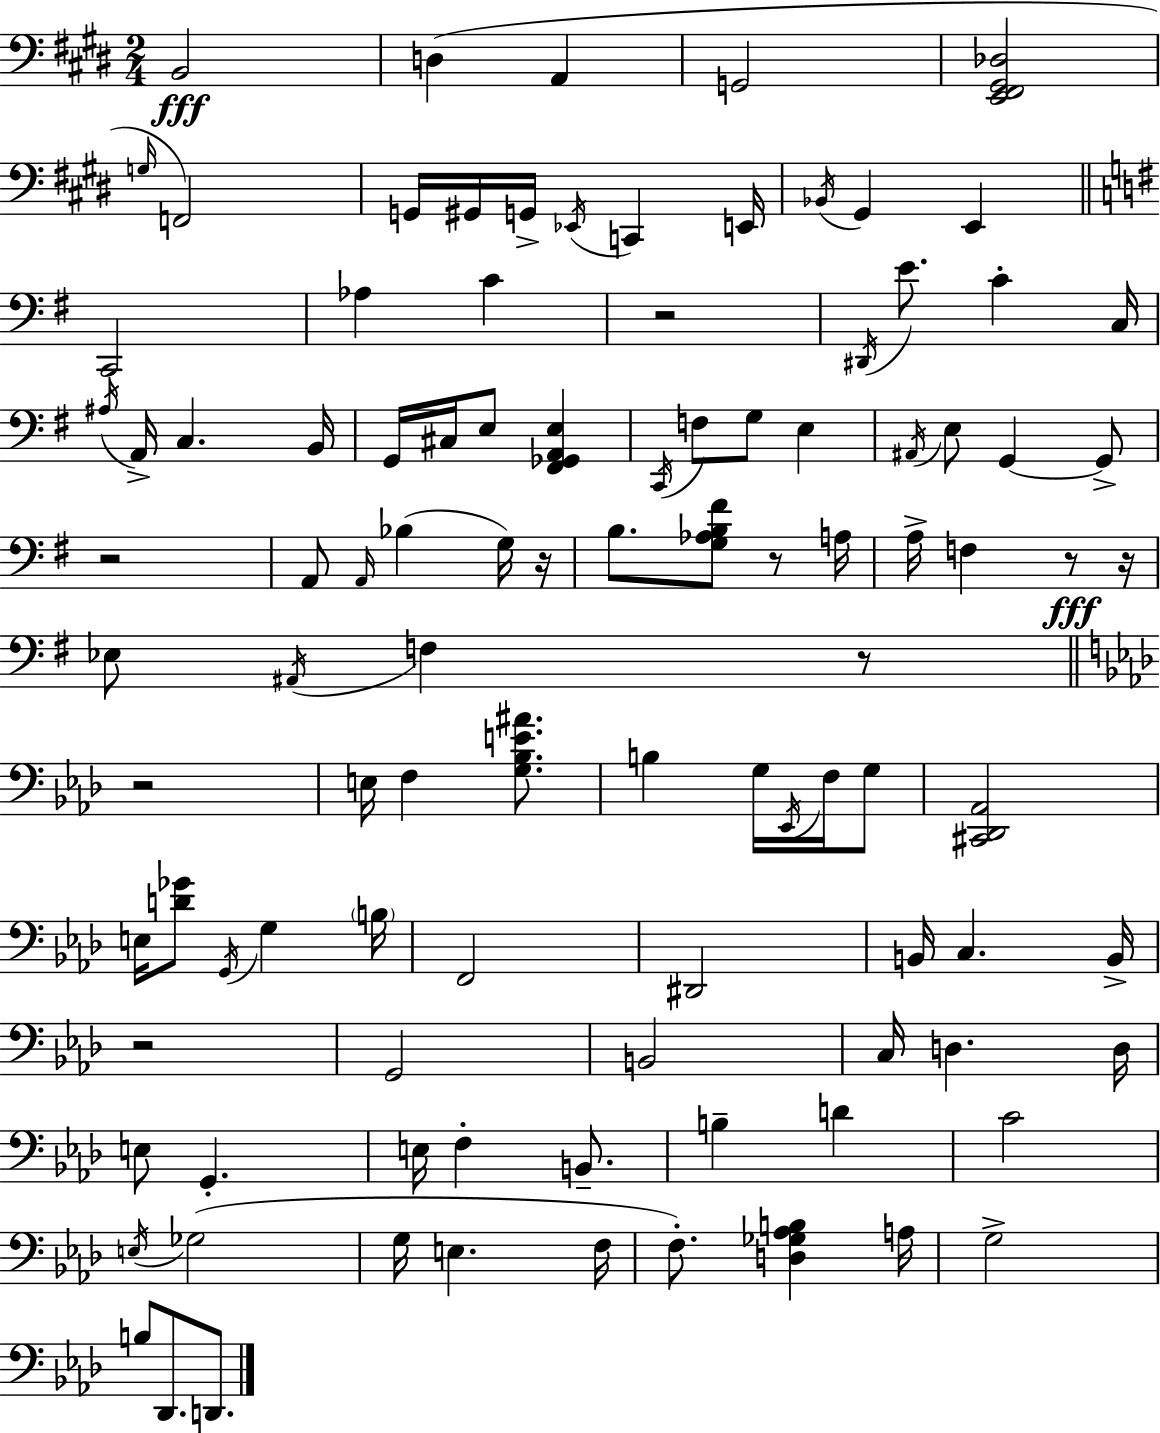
{
  \clef bass
  \numericTimeSignature
  \time 2/4
  \key e \major
  b,2\fff | d4( a,4 | g,2 | <e, fis, gis, des>2 | \break \grace { g16 }) f,2 | g,16 gis,16 g,16-> \acciaccatura { ees,16 } c,4 e,16 | \acciaccatura { bes,16 } gis,4 e,4 | \bar "||" \break \key g \major c,2 | aes4 c'4 | r2 | \acciaccatura { dis,16 } e'8. c'4-. c16 | \break \acciaccatura { ais16 } a,16-> c4. b,16 | g,16 cis16 e8 <fis, ges, a, e>4 | \acciaccatura { c,16 } f8 g8 e4 | \acciaccatura { ais,16 } e8 g,4~ g,8-> | \break r2 | a,8 \grace { a,16 }( bes4 g16) r16 | b8. <g aes b fis'>8 r8 a16 | a16-> f4 r8\fff r16 | \break ees8 \acciaccatura { ais,16 } f4 r8 | \bar "||" \break \key aes \major r2 | e16 f4 <g bes e' ais'>8. | b4 g16 \acciaccatura { ees,16 } f16 g8 | <cis, des, aes,>2 | \break e16 <d' ges'>8 \acciaccatura { g,16 } g4 \parenthesize b16 | f,2 | dis,2 | b,16 c4. b,16-> | \break r2 | g,2 | b,2 | c16 d4. d16 | \break e8 g,4.-. | e16 f4-. b,8.-- | b4-- d'4 | c'2 | \break \acciaccatura { e16 } ges2( | g16 e4. f16 | f8.-.) <d ges aes b>4 a16 | g2-> | \break b8 des,8. d,8. | \bar "|."
}